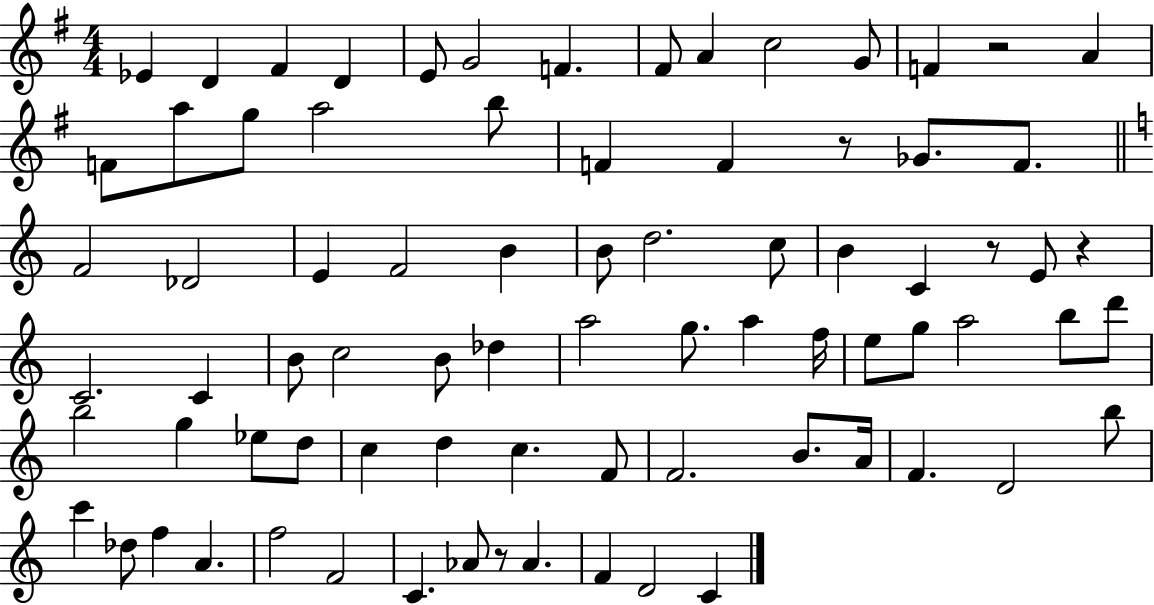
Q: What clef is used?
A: treble